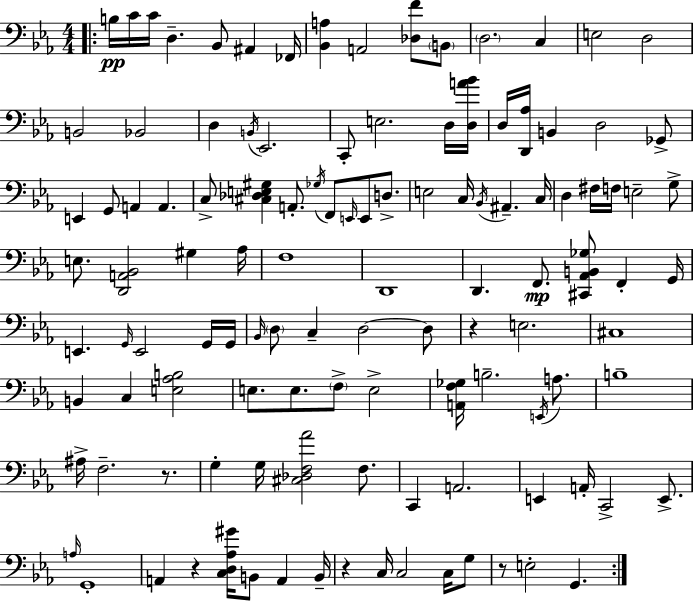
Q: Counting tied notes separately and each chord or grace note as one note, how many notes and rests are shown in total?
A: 116